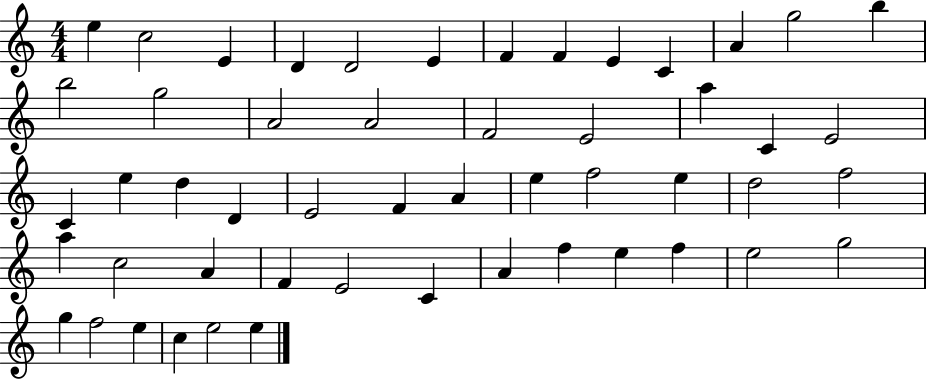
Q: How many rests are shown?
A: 0